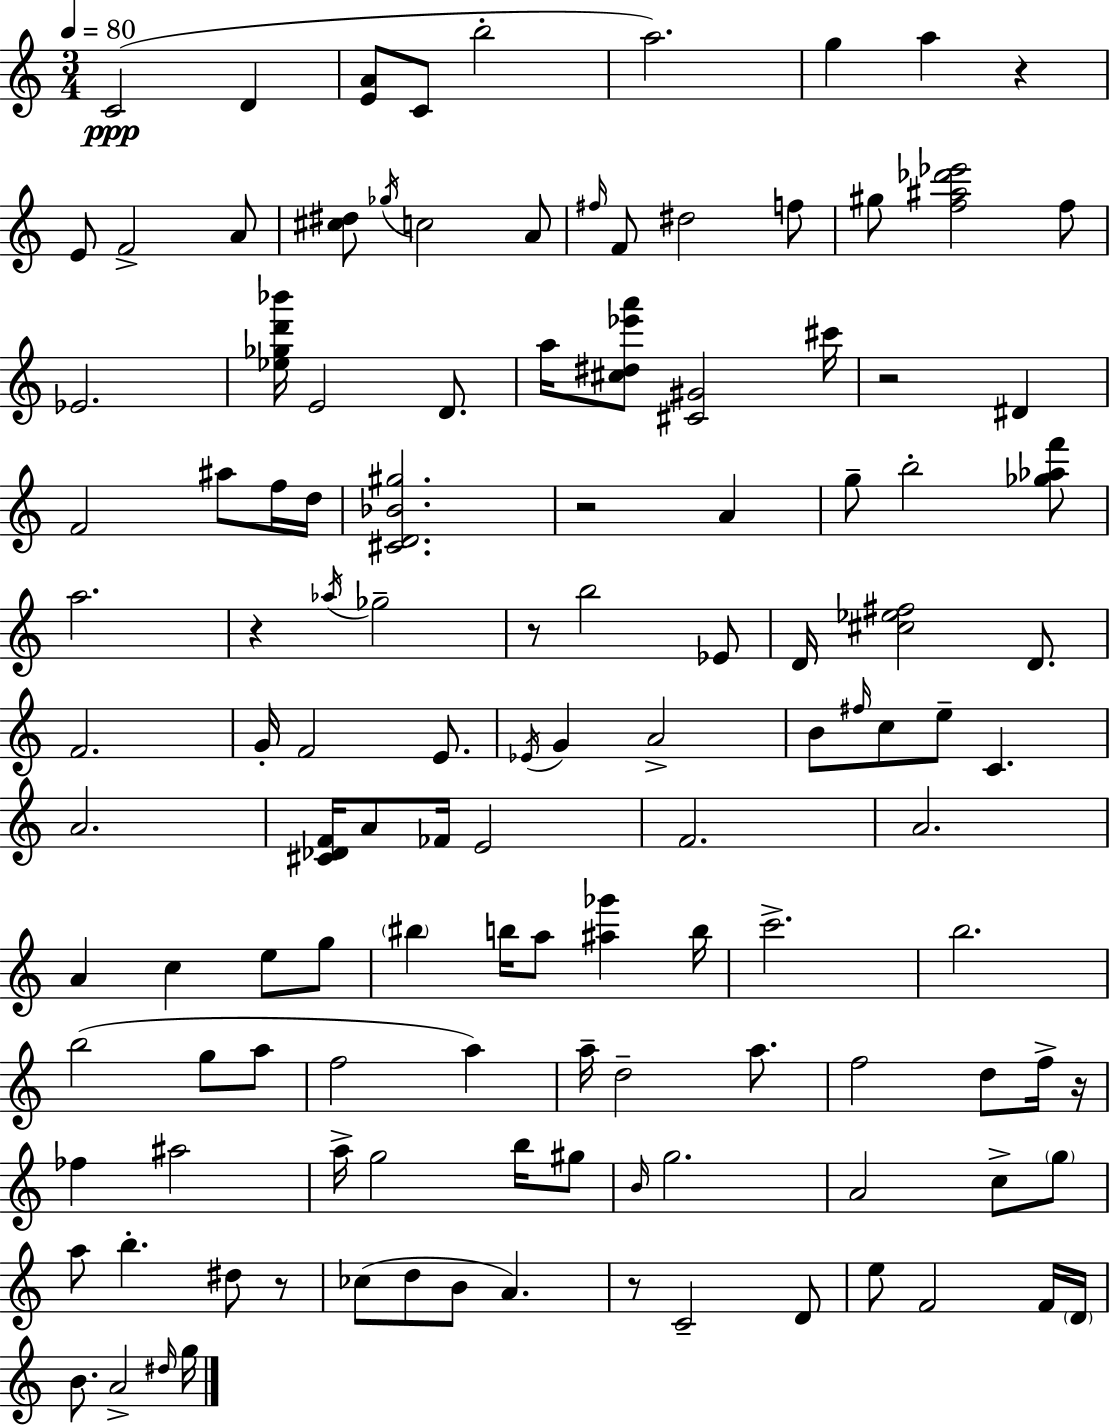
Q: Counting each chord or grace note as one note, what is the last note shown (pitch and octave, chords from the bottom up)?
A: G5